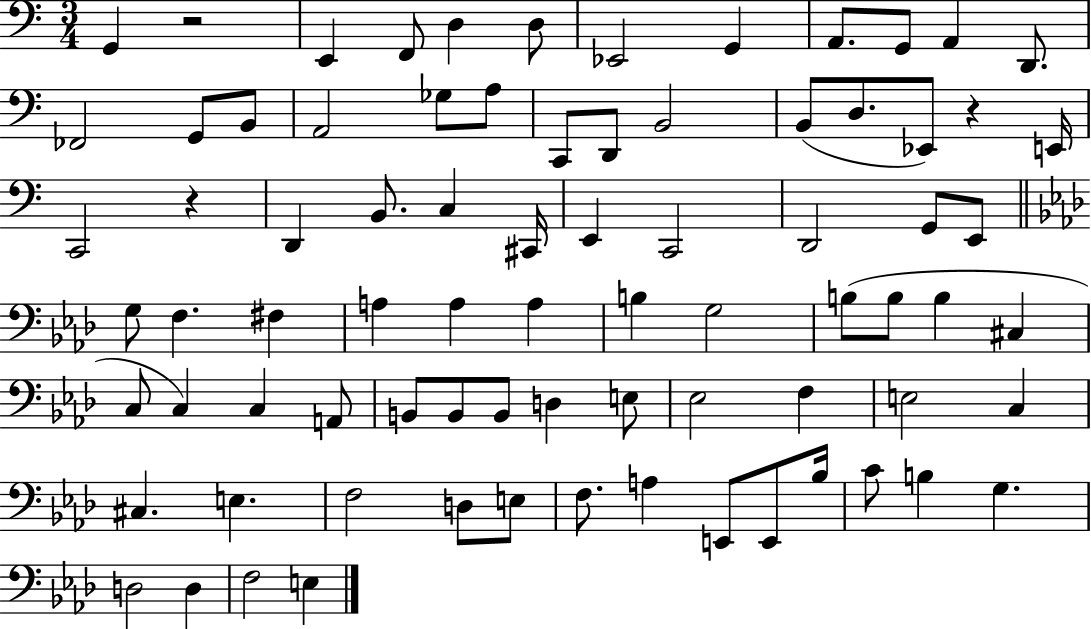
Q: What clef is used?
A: bass